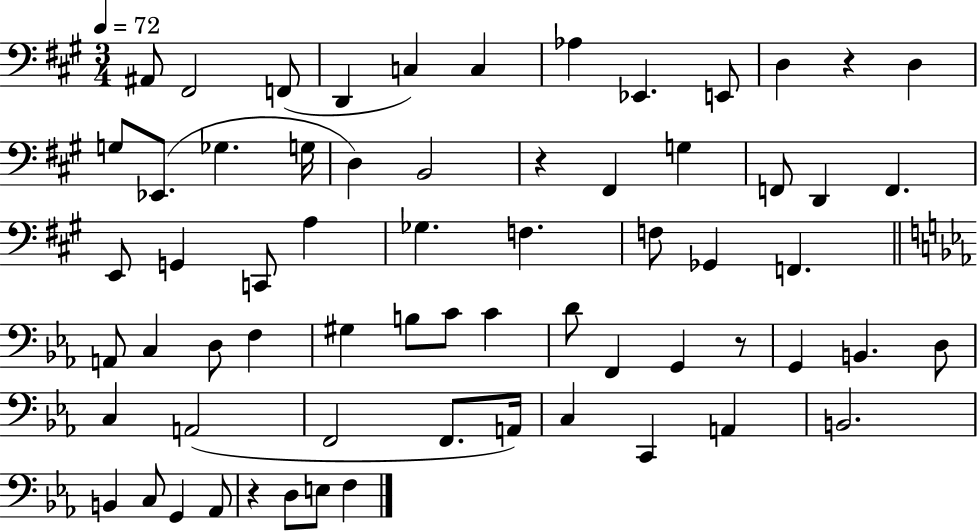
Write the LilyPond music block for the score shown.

{
  \clef bass
  \numericTimeSignature
  \time 3/4
  \key a \major
  \tempo 4 = 72
  ais,8 fis,2 f,8( | d,4 c4) c4 | aes4 ees,4. e,8 | d4 r4 d4 | \break g8 ees,8.( ges4. g16 | d4) b,2 | r4 fis,4 g4 | f,8 d,4 f,4. | \break e,8 g,4 c,8 a4 | ges4. f4. | f8 ges,4 f,4. | \bar "||" \break \key c \minor a,8 c4 d8 f4 | gis4 b8 c'8 c'4 | d'8 f,4 g,4 r8 | g,4 b,4. d8 | \break c4 a,2( | f,2 f,8. a,16) | c4 c,4 a,4 | b,2. | \break b,4 c8 g,4 aes,8 | r4 d8 e8 f4 | \bar "|."
}